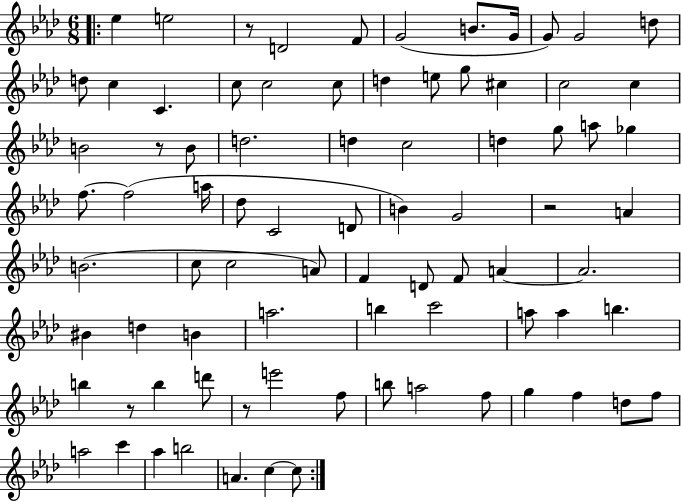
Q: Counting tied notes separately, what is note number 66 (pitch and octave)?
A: F5